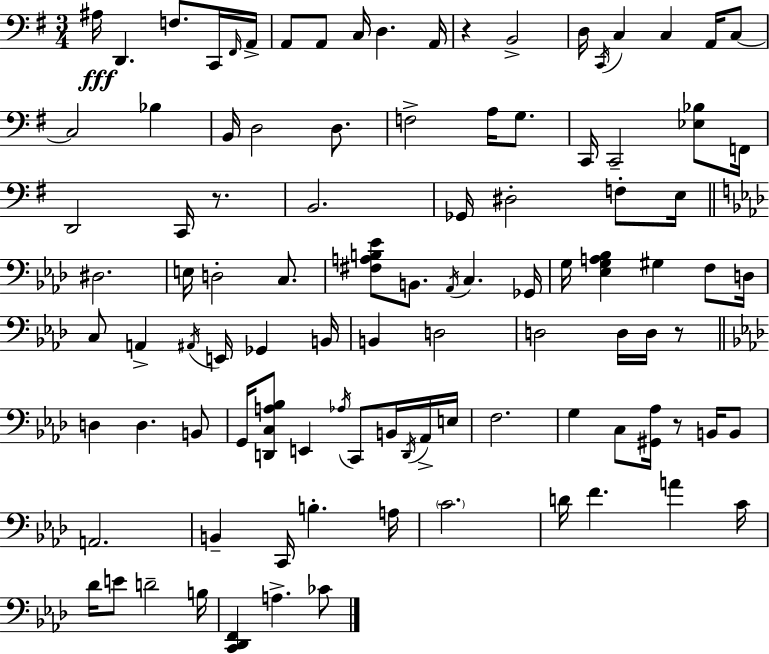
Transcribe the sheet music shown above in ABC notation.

X:1
T:
M:3/4
L:1/8
K:G clef=bass
!fff!^A,/2 D,,3 =F,3/2 C,,/2 {^F,,/2} !accent!=A,,/2 | A,, A,, C,/2 D,3 A,,/2 | z2 !accent!B,,4 | D,/2 {/C,,/2} C,2 C,2 A,,/2 C,- |
C,4 _B,2 | B,,/2 D,4 D,3/2 | !accent!=F,4 A,/2 G,3/2 | C,,/2 !tenuto!C,,4 [_E,_B,] =F,,/2 |
D,,4 C,,/2 z3/2 | B,,6 | _G,,/2 .^D,4 .=F, E,/2 ||
K:Fm clef=bass
^D,6 | =E,/2 .=D,4 C,3/2 | [^F,=A,=B,E] =B,,3/2 {/_A,,/2} C,3 _G,,/2 | G,/2 [E,G,=A,B,]2 ^G,2 F, =D,/2 |
C, !accent!=A,,2 {/^A,,/2} =E,,/2 _G,,2 =B,,/2 | =B,,2 =D,4 | =D,4 =D,/2 =D,/2 z ||
K:Fm clef=bass
=D,2 =D,3 =B,, | G,,/2 [=D,,C,=A,B,] =E,,2 {/_A,/2} C,, =B,,/2 {/=D,,/2} !accent!_A,,/2 =E,/2 | F,6 | G,2 C, [^G,,A,]/2 z =B,,/2 =B,, |
=A,,6 | !tenuto!=B,,2 C,,/2 .=B,3 =A,/2 | C6 | =D/2 F3 =A2 C/2 |
D/2 =E !tenuto!=D4 =B,/2 | [C,,D,,F,,]2 !accent!=A,3 _C |]